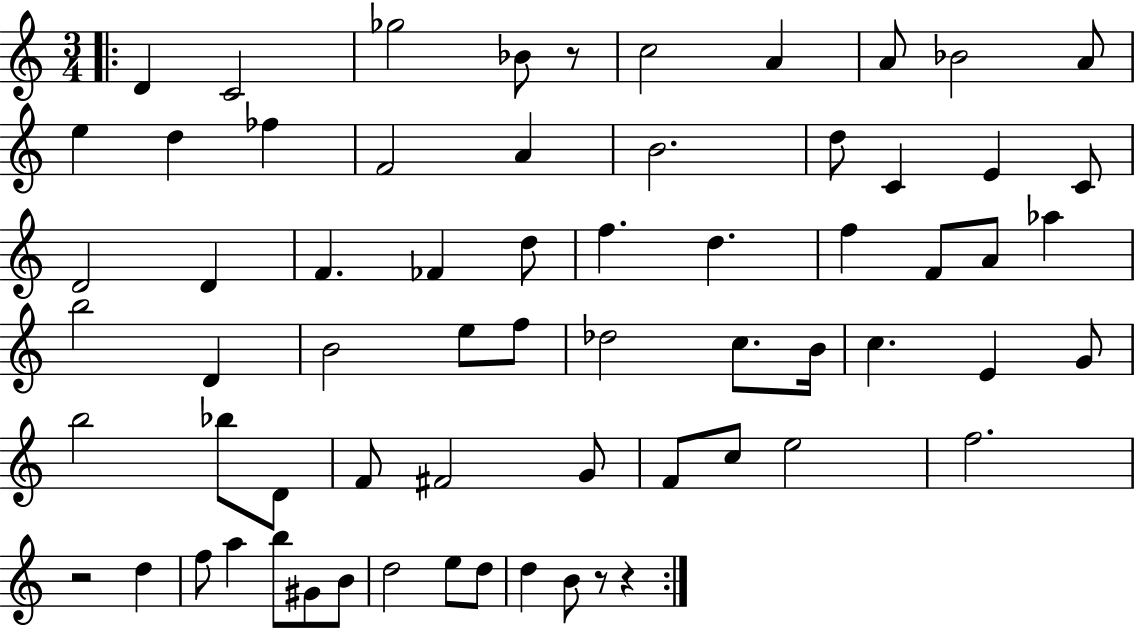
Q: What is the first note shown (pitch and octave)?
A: D4